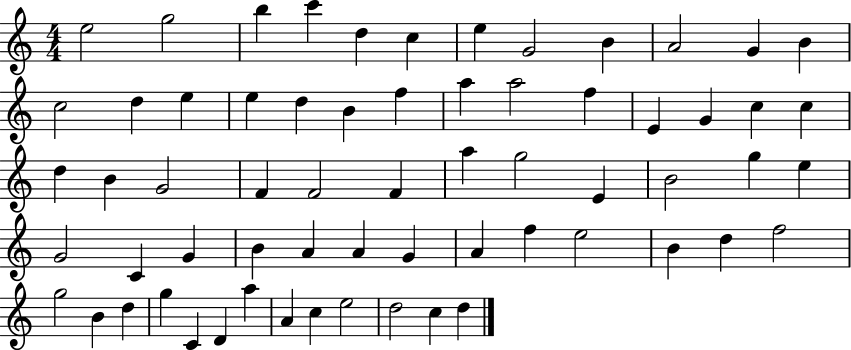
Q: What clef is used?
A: treble